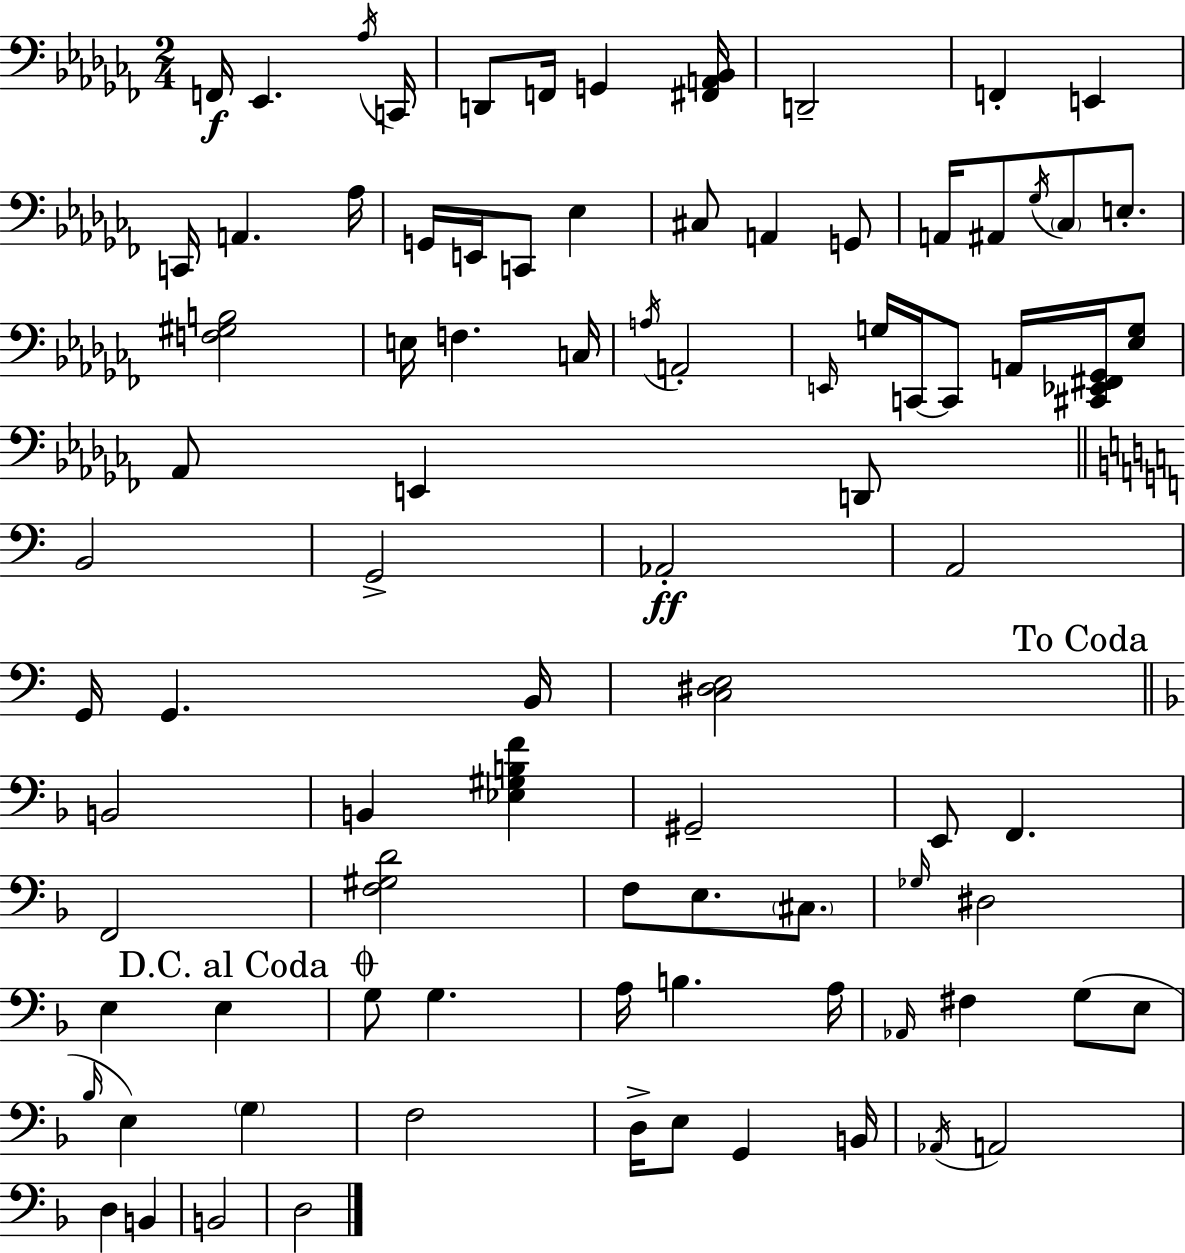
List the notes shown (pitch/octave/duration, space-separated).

F2/s Eb2/q. {Ab3/s} C2/s D2/e F2/s G2/q [F#2,A2,Bb2]/s D2/h F2/q E2/q C2/s A2/q. Ab3/s G2/s E2/s C2/e Eb3/q C#3/e A2/q G2/e A2/s A#2/e {Gb3/s} Cb3/e E3/e. [F3,G#3,B3]/h E3/s F3/q. C3/s {A3/s} A2/h {E2/s} G3/s C2/s C2/e A2/s [C#2,Eb2,F#2,Gb2]/s [Eb3,G3]/e Ab2/e E2/q D2/e B2/h G2/h Ab2/h A2/h G2/s G2/q. B2/s [C3,D#3,E3]/h B2/h B2/q [Eb3,G#3,B3,F4]/q G#2/h E2/e F2/q. F2/h [F3,G#3,D4]/h F3/e E3/e. C#3/e. {Gb3/s} D#3/h E3/q E3/q G3/e G3/q. A3/s B3/q. A3/s {Ab2/s} F#3/q G3/e E3/e {Bb3/s} E3/q G3/q F3/h D3/s E3/e G2/q B2/s {Ab2/s} A2/h D3/q B2/q B2/h D3/h